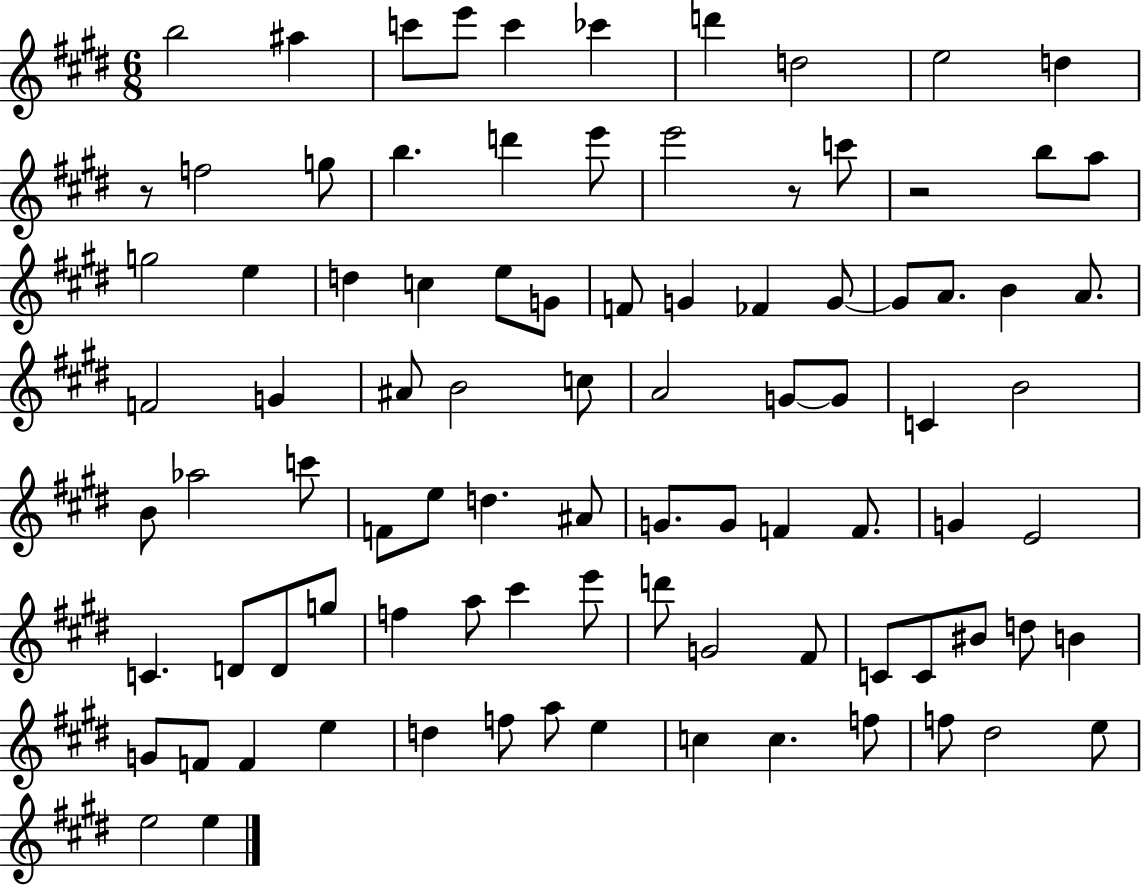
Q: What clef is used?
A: treble